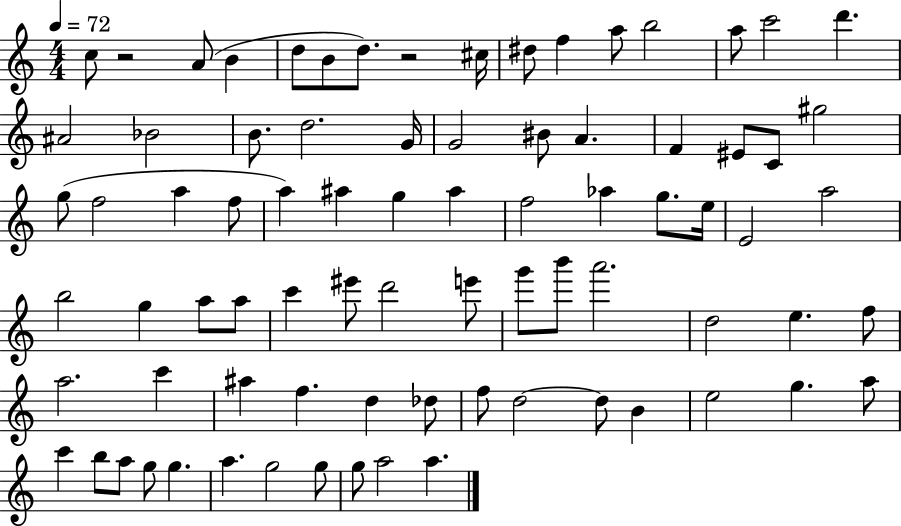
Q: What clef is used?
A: treble